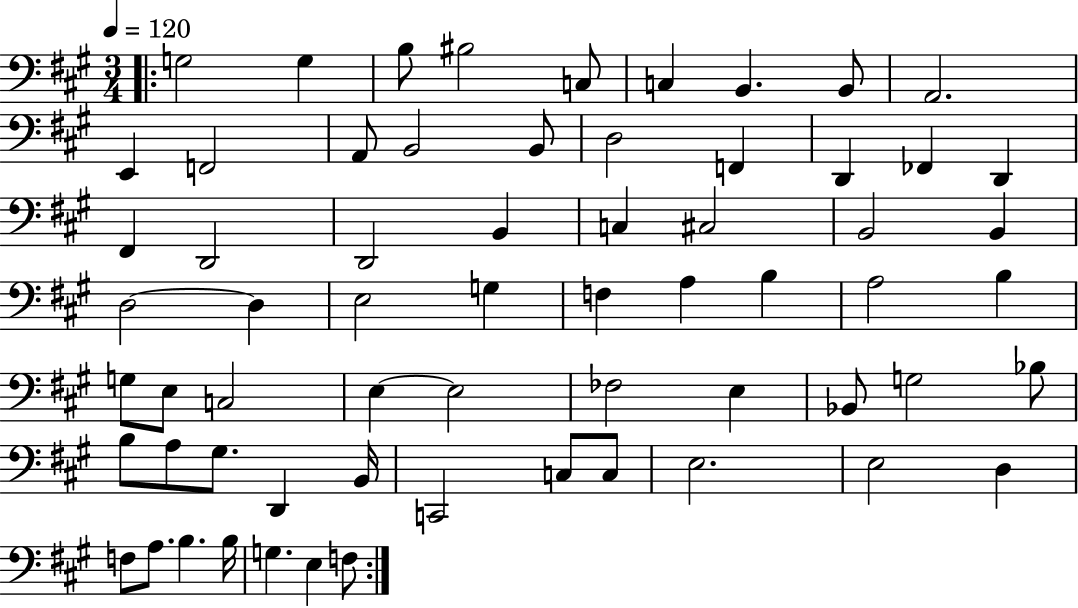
{
  \clef bass
  \numericTimeSignature
  \time 3/4
  \key a \major
  \tempo 4 = 120
  \repeat volta 2 { \bar ".|:" g2 g4 | b8 bis2 c8 | c4 b,4. b,8 | a,2. | \break e,4 f,2 | a,8 b,2 b,8 | d2 f,4 | d,4 fes,4 d,4 | \break fis,4 d,2 | d,2 b,4 | c4 cis2 | b,2 b,4 | \break d2~ d4 | e2 g4 | f4 a4 b4 | a2 b4 | \break g8 e8 c2 | e4~ e2 | fes2 e4 | bes,8 g2 bes8 | \break b8 a8 gis8. d,4 b,16 | c,2 c8 c8 | e2. | e2 d4 | \break f8 a8. b4. b16 | g4. e4 f8 | }
}